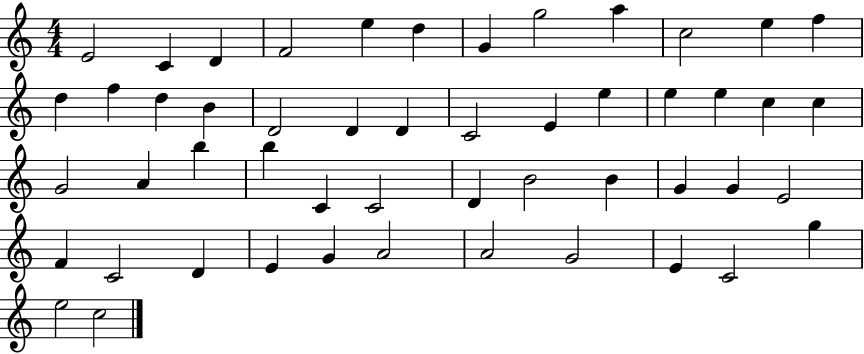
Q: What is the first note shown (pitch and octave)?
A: E4